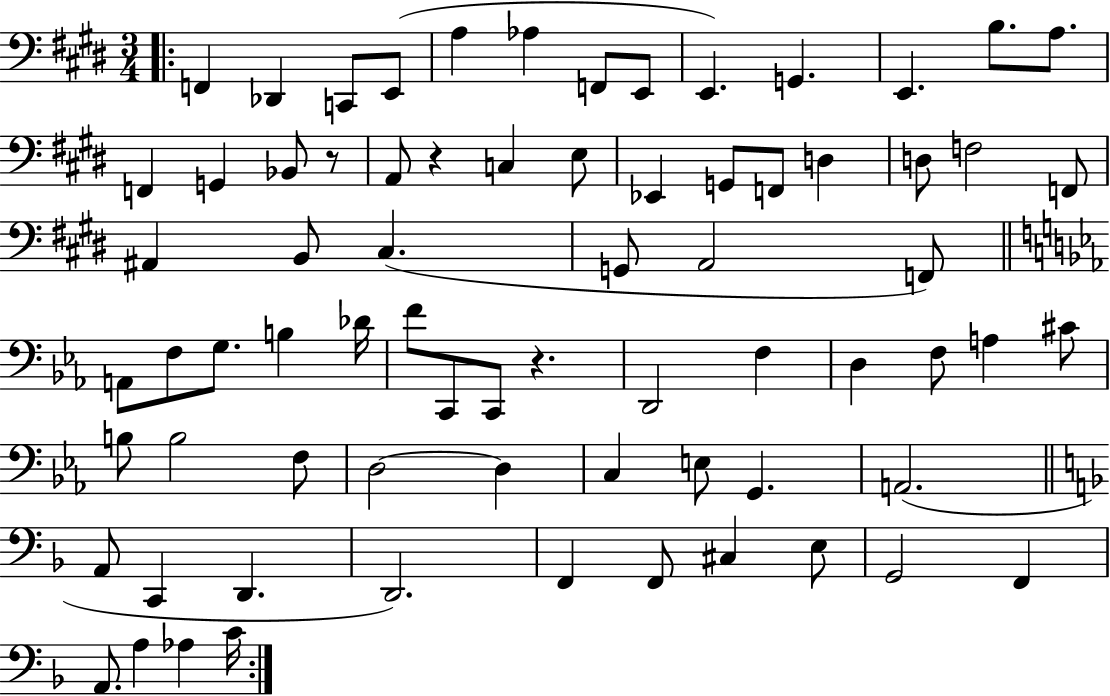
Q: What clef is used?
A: bass